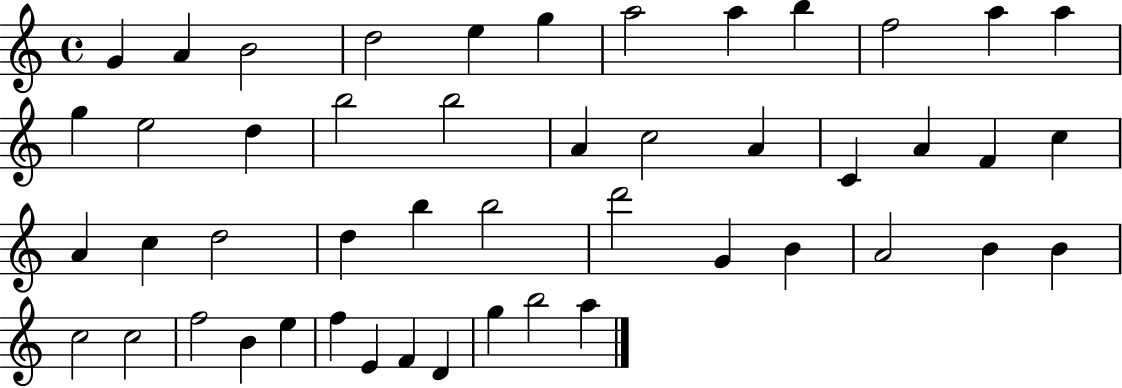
X:1
T:
M:C
L:1/8
K:C
G2 A2 B4 | d4 e2 g2 | a4 a2 b2 | f4 a2 a2 |
g2 e4 d2 | b4 b4 | A2 c4 A2 | C2 A2 F2 c2 |
A2 c2 d4 | d2 b2 b4 | d'4 G2 B2 | A4 B2 B2 |
c4 c4 | f4 B2 e2 | f2 E2 F2 D2 | g2 b4 a2 |]